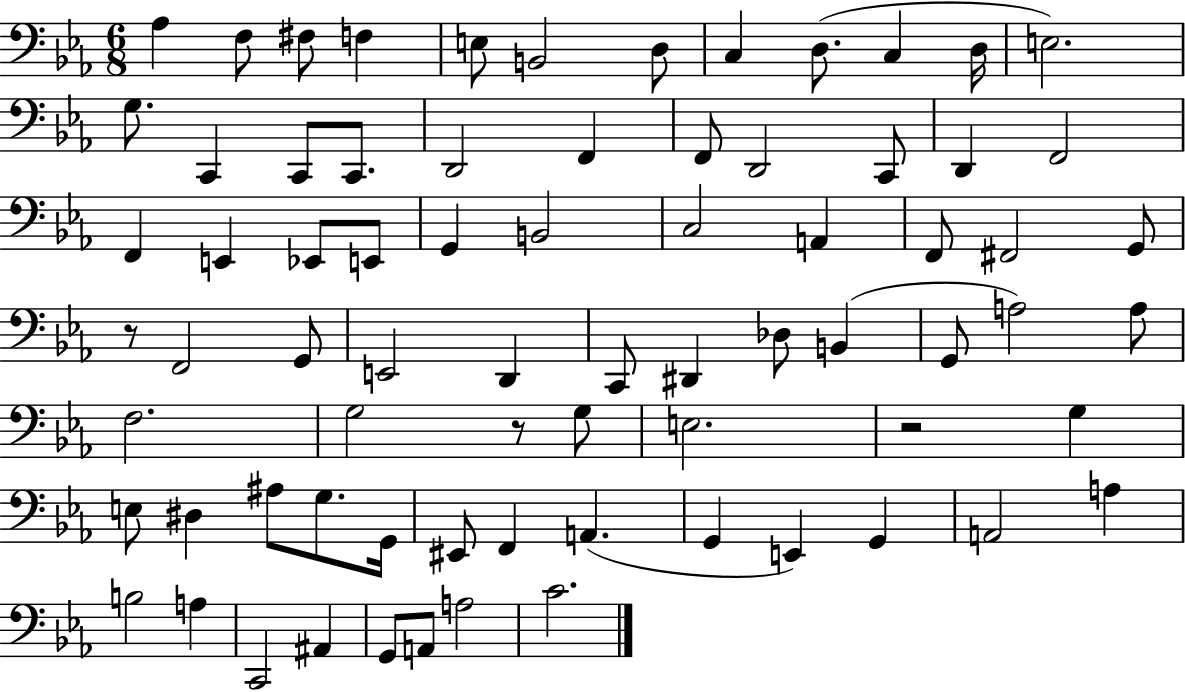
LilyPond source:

{
  \clef bass
  \numericTimeSignature
  \time 6/8
  \key ees \major
  aes4 f8 fis8 f4 | e8 b,2 d8 | c4 d8.( c4 d16 | e2.) | \break g8. c,4 c,8 c,8. | d,2 f,4 | f,8 d,2 c,8 | d,4 f,2 | \break f,4 e,4 ees,8 e,8 | g,4 b,2 | c2 a,4 | f,8 fis,2 g,8 | \break r8 f,2 g,8 | e,2 d,4 | c,8 dis,4 des8 b,4( | g,8 a2) a8 | \break f2. | g2 r8 g8 | e2. | r2 g4 | \break e8 dis4 ais8 g8. g,16 | eis,8 f,4 a,4.( | g,4 e,4) g,4 | a,2 a4 | \break b2 a4 | c,2 ais,4 | g,8 a,8 a2 | c'2. | \break \bar "|."
}